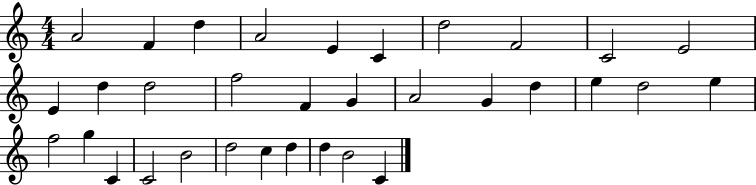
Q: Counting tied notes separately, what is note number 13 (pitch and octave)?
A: D5